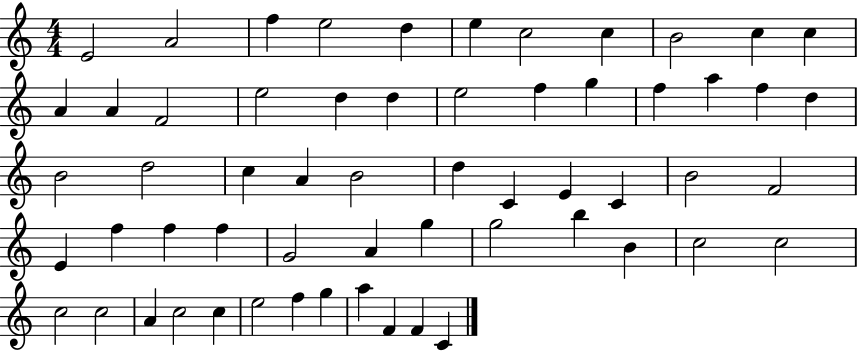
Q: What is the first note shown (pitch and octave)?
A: E4